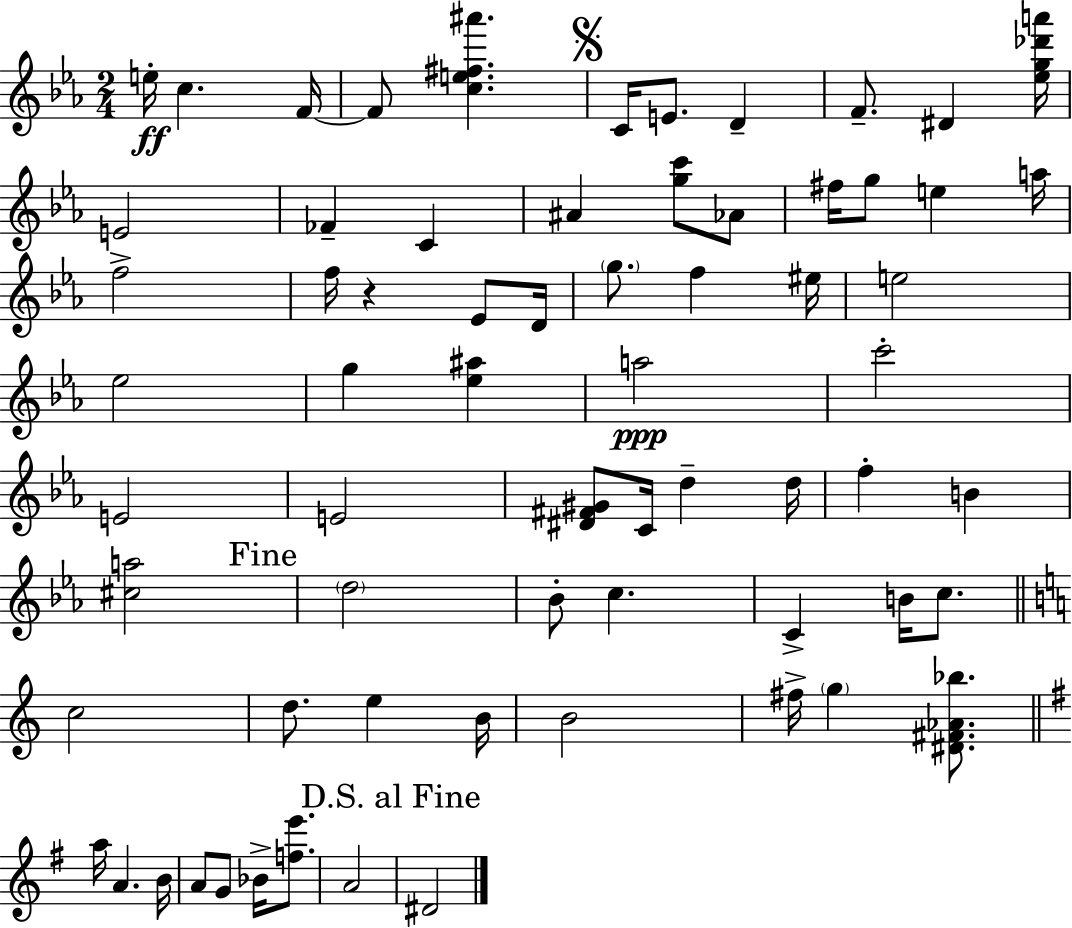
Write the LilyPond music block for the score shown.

{
  \clef treble
  \numericTimeSignature
  \time 2/4
  \key c \minor
  e''16-.\ff c''4. f'16~ | f'8 <c'' e'' fis'' ais'''>4. | \mark \markup { \musicglyph "scripts.segno" } c'16 e'8. d'4-- | f'8.-- dis'4 <ees'' g'' des''' a'''>16 | \break e'2 | fes'4-- c'4 | ais'4 <g'' c'''>8 aes'8 | fis''16 g''8 e''4 a''16 | \break f''2-> | f''16 r4 ees'8 d'16 | \parenthesize g''8. f''4 eis''16 | e''2 | \break ees''2 | g''4 <ees'' ais''>4 | a''2\ppp | c'''2-. | \break e'2 | e'2 | <dis' fis' gis'>8 c'16 d''4-- d''16 | f''4-. b'4 | \break <cis'' a''>2 | \once \override Score.RehearsalMark.break-visibility = #begin-of-line-invisible \once \override Score.RehearsalMark.self-alignment-X = #RIGHT \mark "Fine" \parenthesize d''2 | bes'8-. c''4. | c'4-> b'16 c''8. | \break \bar "||" \break \key c \major c''2 | d''8. e''4 b'16 | b'2 | fis''16-> \parenthesize g''4 <dis' fis' aes' bes''>8. | \break \bar "||" \break \key g \major a''16 a'4. b'16 | a'8 g'8 bes'16-> <f'' e'''>8. | a'2 | dis'2 | \break \once \override Score.RehearsalMark.break-visibility = #begin-of-line-invisible \once \override Score.RehearsalMark.self-alignment-X = #RIGHT \mark "D.S. al Fine" \bar "|."
}